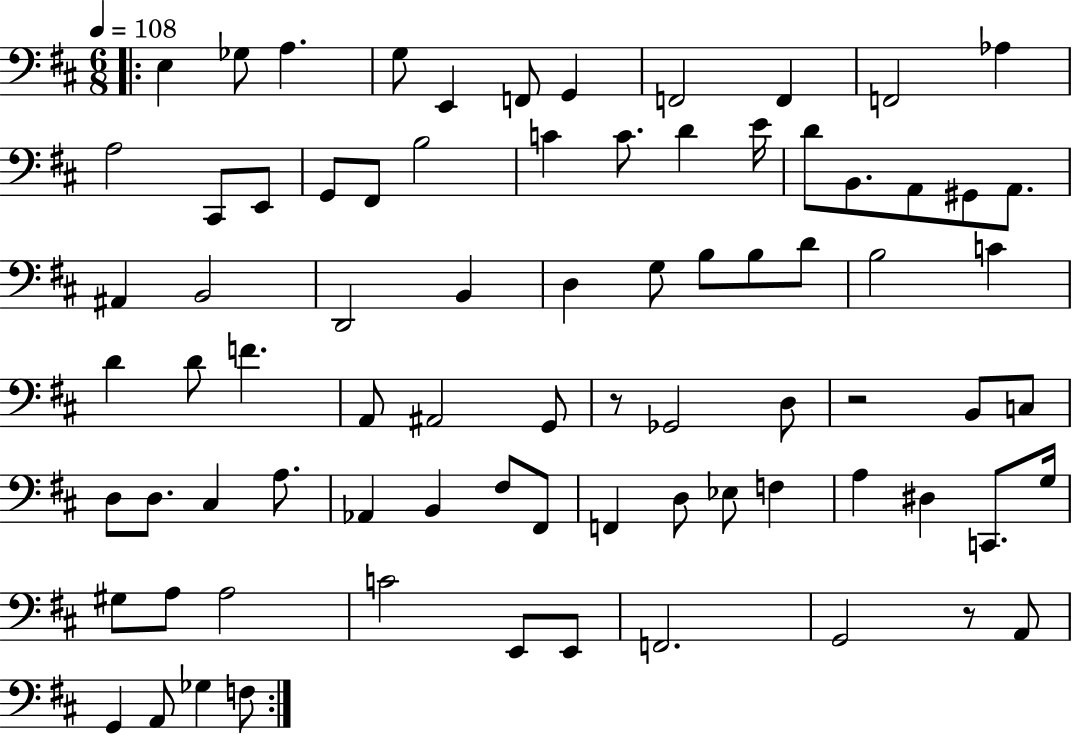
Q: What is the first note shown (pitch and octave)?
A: E3